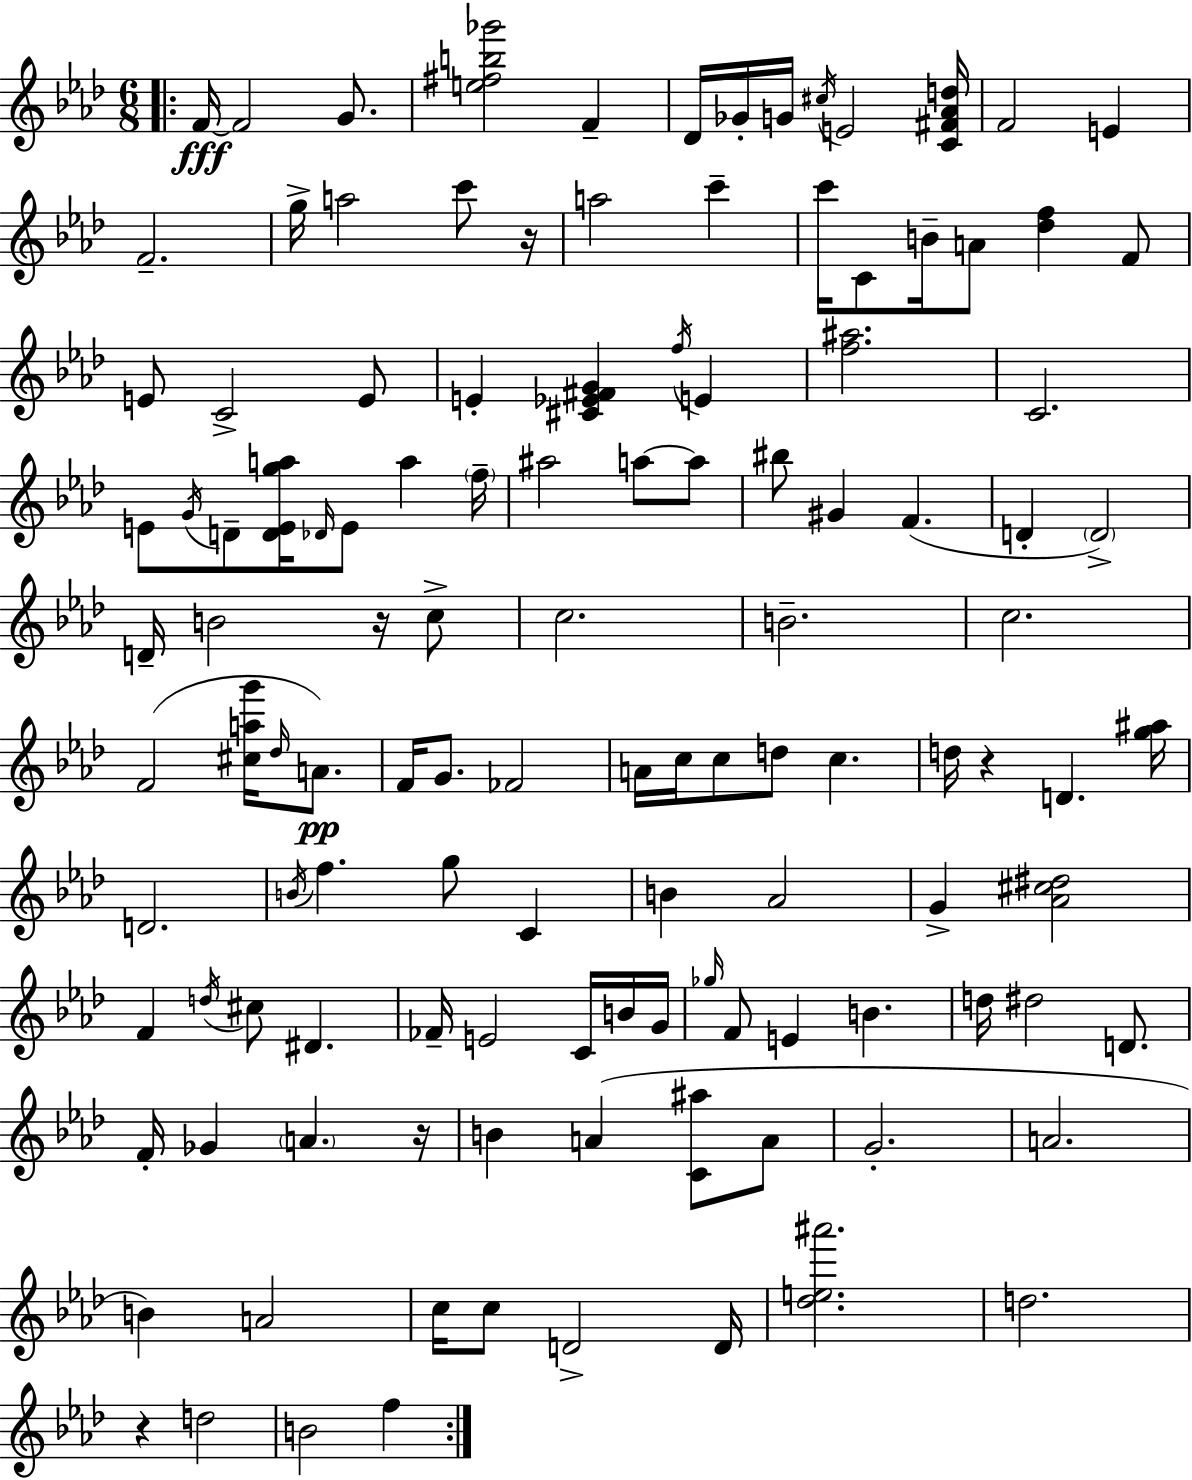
{
  \clef treble
  \numericTimeSignature
  \time 6/8
  \key f \minor
  \repeat volta 2 { \bar ".|:" f'16~\fff f'2 g'8. | <e'' fis'' b'' ges'''>2 f'4-- | des'16 ges'16-. g'16 \acciaccatura { cis''16 } e'2 <c' fis' aes' d''>16 | f'2 e'4 | \break f'2.-- | g''16-> a''2 c'''8 r16 | a''2 c'''4-- | c'''16 c'8 b'16-- a'8 <des'' f''>4 f'8 | \break e'8 c'2-> e'8 | e'4-. <cis' ees' fis' g'>4 \acciaccatura { f''16 } e'4 | <f'' ais''>2. | c'2. | \break e'8 \acciaccatura { g'16 } d'8-- <d' e' g'' a''>16 \grace { des'16 } e'8 a''4 \parenthesize f''16-- | ais''2 a''8~ a''8 | bis''8 gis'4 f'4.( | d'4-. \parenthesize d'2->) | \break d'16-- b'2 r16 c''8-> | c''2. | b'2.-- | c''2. | \break f'2( <cis'' a'' g'''>16 \grace { des''16 }\pp) a'8. | f'16 g'8. fes'2 | a'16 c''16 c''8 d''8 c''4. | d''16 r4 d'4. <g'' ais''>16 | \break d'2. | \acciaccatura { b'16 } f''4. g''8 c'4 | b'4 aes'2 | g'4-> <aes' cis'' dis''>2 | \break f'4 \acciaccatura { d''16 } cis''8 dis'4. | fes'16-- e'2 c'16 b'16 g'16 | \grace { ges''16 } f'8 e'4 b'4. | d''16 dis''2 d'8. | \break f'16-. ges'4 \parenthesize a'4. r16 | b'4 a'4( <c' ais''>8 a'8 | g'2.-. | a'2. | \break b'4) a'2 | c''16 c''8 d'2-> d'16 | <des'' e'' ais'''>2. | d''2. | \break r4 d''2 | b'2 f''4 | }
}